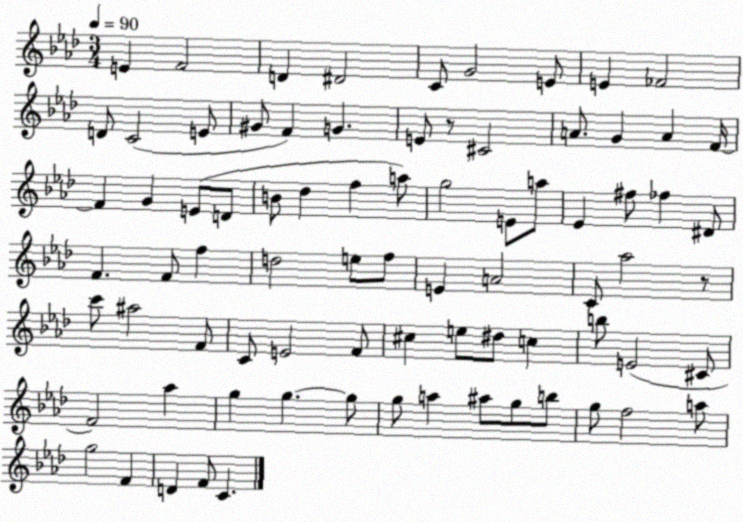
X:1
T:
M:3/4
L:1/8
Q:1/4=90
K:Ab
=E2 F4 | =D2 ^D4 | C G4 =E | =E2 _F4 |
=D (C4 =E | ^G F2) =G3 | =E z ^C4 | =A3/2 G2 =A2 F/2- |
F2 G2 (=E =D | =B d2 f2 =a) | g4 =E =a | E2 ^f _f2 ^D |
F3 F f2 | =d4 =e f | =E2 =A4 | C a4 z |
c' ^a4 F | C =E4 F | ^c2 =e ^d =c2 | =b (=E4 ^C |
F4) a2 | g2 g3- g | g =a2 ^a g =b | g f4 =a |
g4 F2 | =D2 F C3 |]